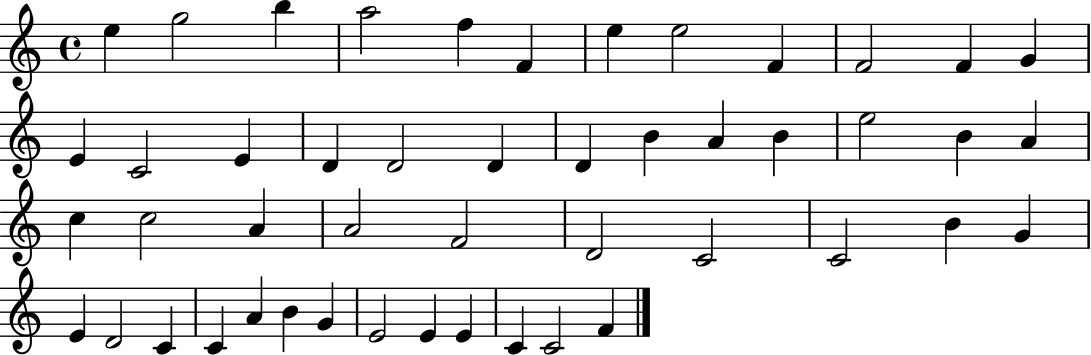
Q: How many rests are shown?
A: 0